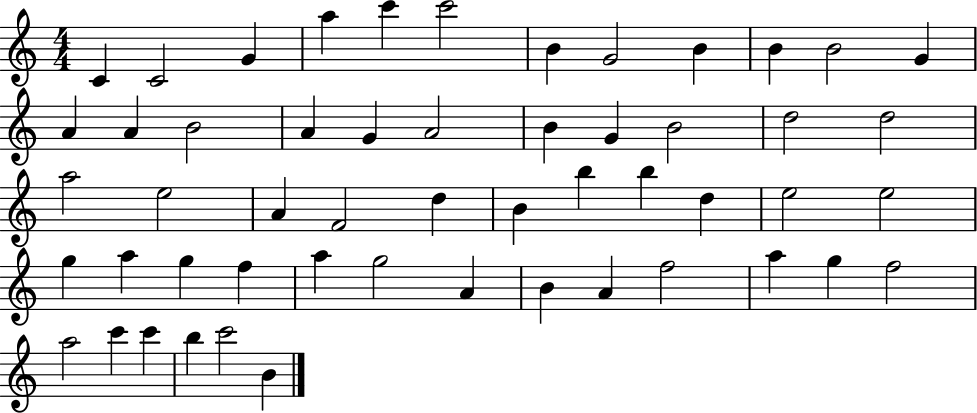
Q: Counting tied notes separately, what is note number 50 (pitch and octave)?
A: C6